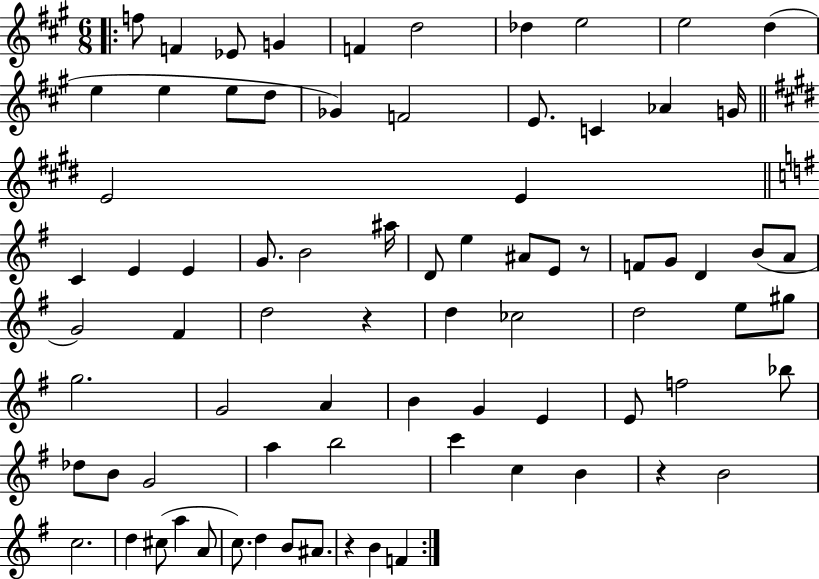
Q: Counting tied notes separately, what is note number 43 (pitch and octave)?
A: D5